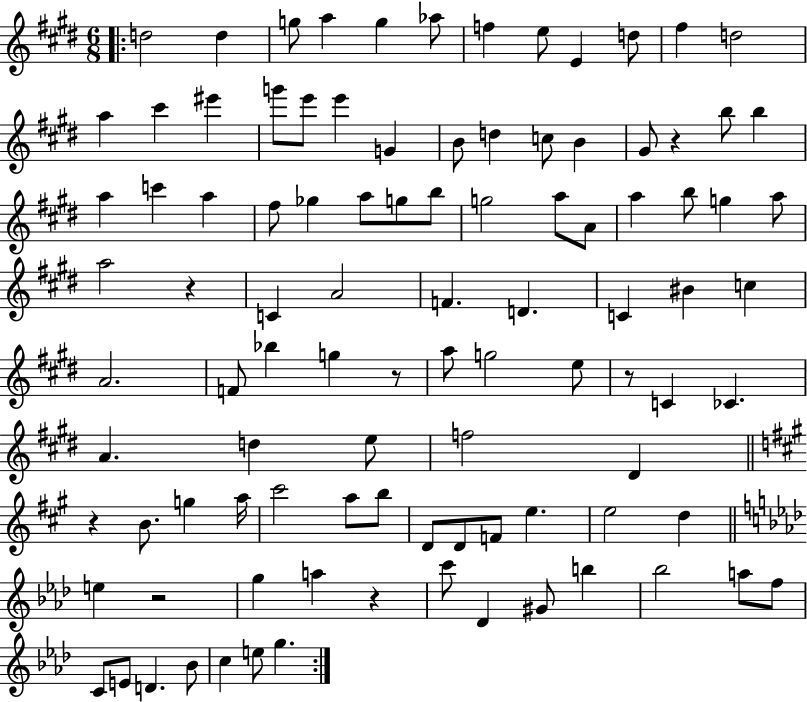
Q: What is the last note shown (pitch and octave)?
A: G5